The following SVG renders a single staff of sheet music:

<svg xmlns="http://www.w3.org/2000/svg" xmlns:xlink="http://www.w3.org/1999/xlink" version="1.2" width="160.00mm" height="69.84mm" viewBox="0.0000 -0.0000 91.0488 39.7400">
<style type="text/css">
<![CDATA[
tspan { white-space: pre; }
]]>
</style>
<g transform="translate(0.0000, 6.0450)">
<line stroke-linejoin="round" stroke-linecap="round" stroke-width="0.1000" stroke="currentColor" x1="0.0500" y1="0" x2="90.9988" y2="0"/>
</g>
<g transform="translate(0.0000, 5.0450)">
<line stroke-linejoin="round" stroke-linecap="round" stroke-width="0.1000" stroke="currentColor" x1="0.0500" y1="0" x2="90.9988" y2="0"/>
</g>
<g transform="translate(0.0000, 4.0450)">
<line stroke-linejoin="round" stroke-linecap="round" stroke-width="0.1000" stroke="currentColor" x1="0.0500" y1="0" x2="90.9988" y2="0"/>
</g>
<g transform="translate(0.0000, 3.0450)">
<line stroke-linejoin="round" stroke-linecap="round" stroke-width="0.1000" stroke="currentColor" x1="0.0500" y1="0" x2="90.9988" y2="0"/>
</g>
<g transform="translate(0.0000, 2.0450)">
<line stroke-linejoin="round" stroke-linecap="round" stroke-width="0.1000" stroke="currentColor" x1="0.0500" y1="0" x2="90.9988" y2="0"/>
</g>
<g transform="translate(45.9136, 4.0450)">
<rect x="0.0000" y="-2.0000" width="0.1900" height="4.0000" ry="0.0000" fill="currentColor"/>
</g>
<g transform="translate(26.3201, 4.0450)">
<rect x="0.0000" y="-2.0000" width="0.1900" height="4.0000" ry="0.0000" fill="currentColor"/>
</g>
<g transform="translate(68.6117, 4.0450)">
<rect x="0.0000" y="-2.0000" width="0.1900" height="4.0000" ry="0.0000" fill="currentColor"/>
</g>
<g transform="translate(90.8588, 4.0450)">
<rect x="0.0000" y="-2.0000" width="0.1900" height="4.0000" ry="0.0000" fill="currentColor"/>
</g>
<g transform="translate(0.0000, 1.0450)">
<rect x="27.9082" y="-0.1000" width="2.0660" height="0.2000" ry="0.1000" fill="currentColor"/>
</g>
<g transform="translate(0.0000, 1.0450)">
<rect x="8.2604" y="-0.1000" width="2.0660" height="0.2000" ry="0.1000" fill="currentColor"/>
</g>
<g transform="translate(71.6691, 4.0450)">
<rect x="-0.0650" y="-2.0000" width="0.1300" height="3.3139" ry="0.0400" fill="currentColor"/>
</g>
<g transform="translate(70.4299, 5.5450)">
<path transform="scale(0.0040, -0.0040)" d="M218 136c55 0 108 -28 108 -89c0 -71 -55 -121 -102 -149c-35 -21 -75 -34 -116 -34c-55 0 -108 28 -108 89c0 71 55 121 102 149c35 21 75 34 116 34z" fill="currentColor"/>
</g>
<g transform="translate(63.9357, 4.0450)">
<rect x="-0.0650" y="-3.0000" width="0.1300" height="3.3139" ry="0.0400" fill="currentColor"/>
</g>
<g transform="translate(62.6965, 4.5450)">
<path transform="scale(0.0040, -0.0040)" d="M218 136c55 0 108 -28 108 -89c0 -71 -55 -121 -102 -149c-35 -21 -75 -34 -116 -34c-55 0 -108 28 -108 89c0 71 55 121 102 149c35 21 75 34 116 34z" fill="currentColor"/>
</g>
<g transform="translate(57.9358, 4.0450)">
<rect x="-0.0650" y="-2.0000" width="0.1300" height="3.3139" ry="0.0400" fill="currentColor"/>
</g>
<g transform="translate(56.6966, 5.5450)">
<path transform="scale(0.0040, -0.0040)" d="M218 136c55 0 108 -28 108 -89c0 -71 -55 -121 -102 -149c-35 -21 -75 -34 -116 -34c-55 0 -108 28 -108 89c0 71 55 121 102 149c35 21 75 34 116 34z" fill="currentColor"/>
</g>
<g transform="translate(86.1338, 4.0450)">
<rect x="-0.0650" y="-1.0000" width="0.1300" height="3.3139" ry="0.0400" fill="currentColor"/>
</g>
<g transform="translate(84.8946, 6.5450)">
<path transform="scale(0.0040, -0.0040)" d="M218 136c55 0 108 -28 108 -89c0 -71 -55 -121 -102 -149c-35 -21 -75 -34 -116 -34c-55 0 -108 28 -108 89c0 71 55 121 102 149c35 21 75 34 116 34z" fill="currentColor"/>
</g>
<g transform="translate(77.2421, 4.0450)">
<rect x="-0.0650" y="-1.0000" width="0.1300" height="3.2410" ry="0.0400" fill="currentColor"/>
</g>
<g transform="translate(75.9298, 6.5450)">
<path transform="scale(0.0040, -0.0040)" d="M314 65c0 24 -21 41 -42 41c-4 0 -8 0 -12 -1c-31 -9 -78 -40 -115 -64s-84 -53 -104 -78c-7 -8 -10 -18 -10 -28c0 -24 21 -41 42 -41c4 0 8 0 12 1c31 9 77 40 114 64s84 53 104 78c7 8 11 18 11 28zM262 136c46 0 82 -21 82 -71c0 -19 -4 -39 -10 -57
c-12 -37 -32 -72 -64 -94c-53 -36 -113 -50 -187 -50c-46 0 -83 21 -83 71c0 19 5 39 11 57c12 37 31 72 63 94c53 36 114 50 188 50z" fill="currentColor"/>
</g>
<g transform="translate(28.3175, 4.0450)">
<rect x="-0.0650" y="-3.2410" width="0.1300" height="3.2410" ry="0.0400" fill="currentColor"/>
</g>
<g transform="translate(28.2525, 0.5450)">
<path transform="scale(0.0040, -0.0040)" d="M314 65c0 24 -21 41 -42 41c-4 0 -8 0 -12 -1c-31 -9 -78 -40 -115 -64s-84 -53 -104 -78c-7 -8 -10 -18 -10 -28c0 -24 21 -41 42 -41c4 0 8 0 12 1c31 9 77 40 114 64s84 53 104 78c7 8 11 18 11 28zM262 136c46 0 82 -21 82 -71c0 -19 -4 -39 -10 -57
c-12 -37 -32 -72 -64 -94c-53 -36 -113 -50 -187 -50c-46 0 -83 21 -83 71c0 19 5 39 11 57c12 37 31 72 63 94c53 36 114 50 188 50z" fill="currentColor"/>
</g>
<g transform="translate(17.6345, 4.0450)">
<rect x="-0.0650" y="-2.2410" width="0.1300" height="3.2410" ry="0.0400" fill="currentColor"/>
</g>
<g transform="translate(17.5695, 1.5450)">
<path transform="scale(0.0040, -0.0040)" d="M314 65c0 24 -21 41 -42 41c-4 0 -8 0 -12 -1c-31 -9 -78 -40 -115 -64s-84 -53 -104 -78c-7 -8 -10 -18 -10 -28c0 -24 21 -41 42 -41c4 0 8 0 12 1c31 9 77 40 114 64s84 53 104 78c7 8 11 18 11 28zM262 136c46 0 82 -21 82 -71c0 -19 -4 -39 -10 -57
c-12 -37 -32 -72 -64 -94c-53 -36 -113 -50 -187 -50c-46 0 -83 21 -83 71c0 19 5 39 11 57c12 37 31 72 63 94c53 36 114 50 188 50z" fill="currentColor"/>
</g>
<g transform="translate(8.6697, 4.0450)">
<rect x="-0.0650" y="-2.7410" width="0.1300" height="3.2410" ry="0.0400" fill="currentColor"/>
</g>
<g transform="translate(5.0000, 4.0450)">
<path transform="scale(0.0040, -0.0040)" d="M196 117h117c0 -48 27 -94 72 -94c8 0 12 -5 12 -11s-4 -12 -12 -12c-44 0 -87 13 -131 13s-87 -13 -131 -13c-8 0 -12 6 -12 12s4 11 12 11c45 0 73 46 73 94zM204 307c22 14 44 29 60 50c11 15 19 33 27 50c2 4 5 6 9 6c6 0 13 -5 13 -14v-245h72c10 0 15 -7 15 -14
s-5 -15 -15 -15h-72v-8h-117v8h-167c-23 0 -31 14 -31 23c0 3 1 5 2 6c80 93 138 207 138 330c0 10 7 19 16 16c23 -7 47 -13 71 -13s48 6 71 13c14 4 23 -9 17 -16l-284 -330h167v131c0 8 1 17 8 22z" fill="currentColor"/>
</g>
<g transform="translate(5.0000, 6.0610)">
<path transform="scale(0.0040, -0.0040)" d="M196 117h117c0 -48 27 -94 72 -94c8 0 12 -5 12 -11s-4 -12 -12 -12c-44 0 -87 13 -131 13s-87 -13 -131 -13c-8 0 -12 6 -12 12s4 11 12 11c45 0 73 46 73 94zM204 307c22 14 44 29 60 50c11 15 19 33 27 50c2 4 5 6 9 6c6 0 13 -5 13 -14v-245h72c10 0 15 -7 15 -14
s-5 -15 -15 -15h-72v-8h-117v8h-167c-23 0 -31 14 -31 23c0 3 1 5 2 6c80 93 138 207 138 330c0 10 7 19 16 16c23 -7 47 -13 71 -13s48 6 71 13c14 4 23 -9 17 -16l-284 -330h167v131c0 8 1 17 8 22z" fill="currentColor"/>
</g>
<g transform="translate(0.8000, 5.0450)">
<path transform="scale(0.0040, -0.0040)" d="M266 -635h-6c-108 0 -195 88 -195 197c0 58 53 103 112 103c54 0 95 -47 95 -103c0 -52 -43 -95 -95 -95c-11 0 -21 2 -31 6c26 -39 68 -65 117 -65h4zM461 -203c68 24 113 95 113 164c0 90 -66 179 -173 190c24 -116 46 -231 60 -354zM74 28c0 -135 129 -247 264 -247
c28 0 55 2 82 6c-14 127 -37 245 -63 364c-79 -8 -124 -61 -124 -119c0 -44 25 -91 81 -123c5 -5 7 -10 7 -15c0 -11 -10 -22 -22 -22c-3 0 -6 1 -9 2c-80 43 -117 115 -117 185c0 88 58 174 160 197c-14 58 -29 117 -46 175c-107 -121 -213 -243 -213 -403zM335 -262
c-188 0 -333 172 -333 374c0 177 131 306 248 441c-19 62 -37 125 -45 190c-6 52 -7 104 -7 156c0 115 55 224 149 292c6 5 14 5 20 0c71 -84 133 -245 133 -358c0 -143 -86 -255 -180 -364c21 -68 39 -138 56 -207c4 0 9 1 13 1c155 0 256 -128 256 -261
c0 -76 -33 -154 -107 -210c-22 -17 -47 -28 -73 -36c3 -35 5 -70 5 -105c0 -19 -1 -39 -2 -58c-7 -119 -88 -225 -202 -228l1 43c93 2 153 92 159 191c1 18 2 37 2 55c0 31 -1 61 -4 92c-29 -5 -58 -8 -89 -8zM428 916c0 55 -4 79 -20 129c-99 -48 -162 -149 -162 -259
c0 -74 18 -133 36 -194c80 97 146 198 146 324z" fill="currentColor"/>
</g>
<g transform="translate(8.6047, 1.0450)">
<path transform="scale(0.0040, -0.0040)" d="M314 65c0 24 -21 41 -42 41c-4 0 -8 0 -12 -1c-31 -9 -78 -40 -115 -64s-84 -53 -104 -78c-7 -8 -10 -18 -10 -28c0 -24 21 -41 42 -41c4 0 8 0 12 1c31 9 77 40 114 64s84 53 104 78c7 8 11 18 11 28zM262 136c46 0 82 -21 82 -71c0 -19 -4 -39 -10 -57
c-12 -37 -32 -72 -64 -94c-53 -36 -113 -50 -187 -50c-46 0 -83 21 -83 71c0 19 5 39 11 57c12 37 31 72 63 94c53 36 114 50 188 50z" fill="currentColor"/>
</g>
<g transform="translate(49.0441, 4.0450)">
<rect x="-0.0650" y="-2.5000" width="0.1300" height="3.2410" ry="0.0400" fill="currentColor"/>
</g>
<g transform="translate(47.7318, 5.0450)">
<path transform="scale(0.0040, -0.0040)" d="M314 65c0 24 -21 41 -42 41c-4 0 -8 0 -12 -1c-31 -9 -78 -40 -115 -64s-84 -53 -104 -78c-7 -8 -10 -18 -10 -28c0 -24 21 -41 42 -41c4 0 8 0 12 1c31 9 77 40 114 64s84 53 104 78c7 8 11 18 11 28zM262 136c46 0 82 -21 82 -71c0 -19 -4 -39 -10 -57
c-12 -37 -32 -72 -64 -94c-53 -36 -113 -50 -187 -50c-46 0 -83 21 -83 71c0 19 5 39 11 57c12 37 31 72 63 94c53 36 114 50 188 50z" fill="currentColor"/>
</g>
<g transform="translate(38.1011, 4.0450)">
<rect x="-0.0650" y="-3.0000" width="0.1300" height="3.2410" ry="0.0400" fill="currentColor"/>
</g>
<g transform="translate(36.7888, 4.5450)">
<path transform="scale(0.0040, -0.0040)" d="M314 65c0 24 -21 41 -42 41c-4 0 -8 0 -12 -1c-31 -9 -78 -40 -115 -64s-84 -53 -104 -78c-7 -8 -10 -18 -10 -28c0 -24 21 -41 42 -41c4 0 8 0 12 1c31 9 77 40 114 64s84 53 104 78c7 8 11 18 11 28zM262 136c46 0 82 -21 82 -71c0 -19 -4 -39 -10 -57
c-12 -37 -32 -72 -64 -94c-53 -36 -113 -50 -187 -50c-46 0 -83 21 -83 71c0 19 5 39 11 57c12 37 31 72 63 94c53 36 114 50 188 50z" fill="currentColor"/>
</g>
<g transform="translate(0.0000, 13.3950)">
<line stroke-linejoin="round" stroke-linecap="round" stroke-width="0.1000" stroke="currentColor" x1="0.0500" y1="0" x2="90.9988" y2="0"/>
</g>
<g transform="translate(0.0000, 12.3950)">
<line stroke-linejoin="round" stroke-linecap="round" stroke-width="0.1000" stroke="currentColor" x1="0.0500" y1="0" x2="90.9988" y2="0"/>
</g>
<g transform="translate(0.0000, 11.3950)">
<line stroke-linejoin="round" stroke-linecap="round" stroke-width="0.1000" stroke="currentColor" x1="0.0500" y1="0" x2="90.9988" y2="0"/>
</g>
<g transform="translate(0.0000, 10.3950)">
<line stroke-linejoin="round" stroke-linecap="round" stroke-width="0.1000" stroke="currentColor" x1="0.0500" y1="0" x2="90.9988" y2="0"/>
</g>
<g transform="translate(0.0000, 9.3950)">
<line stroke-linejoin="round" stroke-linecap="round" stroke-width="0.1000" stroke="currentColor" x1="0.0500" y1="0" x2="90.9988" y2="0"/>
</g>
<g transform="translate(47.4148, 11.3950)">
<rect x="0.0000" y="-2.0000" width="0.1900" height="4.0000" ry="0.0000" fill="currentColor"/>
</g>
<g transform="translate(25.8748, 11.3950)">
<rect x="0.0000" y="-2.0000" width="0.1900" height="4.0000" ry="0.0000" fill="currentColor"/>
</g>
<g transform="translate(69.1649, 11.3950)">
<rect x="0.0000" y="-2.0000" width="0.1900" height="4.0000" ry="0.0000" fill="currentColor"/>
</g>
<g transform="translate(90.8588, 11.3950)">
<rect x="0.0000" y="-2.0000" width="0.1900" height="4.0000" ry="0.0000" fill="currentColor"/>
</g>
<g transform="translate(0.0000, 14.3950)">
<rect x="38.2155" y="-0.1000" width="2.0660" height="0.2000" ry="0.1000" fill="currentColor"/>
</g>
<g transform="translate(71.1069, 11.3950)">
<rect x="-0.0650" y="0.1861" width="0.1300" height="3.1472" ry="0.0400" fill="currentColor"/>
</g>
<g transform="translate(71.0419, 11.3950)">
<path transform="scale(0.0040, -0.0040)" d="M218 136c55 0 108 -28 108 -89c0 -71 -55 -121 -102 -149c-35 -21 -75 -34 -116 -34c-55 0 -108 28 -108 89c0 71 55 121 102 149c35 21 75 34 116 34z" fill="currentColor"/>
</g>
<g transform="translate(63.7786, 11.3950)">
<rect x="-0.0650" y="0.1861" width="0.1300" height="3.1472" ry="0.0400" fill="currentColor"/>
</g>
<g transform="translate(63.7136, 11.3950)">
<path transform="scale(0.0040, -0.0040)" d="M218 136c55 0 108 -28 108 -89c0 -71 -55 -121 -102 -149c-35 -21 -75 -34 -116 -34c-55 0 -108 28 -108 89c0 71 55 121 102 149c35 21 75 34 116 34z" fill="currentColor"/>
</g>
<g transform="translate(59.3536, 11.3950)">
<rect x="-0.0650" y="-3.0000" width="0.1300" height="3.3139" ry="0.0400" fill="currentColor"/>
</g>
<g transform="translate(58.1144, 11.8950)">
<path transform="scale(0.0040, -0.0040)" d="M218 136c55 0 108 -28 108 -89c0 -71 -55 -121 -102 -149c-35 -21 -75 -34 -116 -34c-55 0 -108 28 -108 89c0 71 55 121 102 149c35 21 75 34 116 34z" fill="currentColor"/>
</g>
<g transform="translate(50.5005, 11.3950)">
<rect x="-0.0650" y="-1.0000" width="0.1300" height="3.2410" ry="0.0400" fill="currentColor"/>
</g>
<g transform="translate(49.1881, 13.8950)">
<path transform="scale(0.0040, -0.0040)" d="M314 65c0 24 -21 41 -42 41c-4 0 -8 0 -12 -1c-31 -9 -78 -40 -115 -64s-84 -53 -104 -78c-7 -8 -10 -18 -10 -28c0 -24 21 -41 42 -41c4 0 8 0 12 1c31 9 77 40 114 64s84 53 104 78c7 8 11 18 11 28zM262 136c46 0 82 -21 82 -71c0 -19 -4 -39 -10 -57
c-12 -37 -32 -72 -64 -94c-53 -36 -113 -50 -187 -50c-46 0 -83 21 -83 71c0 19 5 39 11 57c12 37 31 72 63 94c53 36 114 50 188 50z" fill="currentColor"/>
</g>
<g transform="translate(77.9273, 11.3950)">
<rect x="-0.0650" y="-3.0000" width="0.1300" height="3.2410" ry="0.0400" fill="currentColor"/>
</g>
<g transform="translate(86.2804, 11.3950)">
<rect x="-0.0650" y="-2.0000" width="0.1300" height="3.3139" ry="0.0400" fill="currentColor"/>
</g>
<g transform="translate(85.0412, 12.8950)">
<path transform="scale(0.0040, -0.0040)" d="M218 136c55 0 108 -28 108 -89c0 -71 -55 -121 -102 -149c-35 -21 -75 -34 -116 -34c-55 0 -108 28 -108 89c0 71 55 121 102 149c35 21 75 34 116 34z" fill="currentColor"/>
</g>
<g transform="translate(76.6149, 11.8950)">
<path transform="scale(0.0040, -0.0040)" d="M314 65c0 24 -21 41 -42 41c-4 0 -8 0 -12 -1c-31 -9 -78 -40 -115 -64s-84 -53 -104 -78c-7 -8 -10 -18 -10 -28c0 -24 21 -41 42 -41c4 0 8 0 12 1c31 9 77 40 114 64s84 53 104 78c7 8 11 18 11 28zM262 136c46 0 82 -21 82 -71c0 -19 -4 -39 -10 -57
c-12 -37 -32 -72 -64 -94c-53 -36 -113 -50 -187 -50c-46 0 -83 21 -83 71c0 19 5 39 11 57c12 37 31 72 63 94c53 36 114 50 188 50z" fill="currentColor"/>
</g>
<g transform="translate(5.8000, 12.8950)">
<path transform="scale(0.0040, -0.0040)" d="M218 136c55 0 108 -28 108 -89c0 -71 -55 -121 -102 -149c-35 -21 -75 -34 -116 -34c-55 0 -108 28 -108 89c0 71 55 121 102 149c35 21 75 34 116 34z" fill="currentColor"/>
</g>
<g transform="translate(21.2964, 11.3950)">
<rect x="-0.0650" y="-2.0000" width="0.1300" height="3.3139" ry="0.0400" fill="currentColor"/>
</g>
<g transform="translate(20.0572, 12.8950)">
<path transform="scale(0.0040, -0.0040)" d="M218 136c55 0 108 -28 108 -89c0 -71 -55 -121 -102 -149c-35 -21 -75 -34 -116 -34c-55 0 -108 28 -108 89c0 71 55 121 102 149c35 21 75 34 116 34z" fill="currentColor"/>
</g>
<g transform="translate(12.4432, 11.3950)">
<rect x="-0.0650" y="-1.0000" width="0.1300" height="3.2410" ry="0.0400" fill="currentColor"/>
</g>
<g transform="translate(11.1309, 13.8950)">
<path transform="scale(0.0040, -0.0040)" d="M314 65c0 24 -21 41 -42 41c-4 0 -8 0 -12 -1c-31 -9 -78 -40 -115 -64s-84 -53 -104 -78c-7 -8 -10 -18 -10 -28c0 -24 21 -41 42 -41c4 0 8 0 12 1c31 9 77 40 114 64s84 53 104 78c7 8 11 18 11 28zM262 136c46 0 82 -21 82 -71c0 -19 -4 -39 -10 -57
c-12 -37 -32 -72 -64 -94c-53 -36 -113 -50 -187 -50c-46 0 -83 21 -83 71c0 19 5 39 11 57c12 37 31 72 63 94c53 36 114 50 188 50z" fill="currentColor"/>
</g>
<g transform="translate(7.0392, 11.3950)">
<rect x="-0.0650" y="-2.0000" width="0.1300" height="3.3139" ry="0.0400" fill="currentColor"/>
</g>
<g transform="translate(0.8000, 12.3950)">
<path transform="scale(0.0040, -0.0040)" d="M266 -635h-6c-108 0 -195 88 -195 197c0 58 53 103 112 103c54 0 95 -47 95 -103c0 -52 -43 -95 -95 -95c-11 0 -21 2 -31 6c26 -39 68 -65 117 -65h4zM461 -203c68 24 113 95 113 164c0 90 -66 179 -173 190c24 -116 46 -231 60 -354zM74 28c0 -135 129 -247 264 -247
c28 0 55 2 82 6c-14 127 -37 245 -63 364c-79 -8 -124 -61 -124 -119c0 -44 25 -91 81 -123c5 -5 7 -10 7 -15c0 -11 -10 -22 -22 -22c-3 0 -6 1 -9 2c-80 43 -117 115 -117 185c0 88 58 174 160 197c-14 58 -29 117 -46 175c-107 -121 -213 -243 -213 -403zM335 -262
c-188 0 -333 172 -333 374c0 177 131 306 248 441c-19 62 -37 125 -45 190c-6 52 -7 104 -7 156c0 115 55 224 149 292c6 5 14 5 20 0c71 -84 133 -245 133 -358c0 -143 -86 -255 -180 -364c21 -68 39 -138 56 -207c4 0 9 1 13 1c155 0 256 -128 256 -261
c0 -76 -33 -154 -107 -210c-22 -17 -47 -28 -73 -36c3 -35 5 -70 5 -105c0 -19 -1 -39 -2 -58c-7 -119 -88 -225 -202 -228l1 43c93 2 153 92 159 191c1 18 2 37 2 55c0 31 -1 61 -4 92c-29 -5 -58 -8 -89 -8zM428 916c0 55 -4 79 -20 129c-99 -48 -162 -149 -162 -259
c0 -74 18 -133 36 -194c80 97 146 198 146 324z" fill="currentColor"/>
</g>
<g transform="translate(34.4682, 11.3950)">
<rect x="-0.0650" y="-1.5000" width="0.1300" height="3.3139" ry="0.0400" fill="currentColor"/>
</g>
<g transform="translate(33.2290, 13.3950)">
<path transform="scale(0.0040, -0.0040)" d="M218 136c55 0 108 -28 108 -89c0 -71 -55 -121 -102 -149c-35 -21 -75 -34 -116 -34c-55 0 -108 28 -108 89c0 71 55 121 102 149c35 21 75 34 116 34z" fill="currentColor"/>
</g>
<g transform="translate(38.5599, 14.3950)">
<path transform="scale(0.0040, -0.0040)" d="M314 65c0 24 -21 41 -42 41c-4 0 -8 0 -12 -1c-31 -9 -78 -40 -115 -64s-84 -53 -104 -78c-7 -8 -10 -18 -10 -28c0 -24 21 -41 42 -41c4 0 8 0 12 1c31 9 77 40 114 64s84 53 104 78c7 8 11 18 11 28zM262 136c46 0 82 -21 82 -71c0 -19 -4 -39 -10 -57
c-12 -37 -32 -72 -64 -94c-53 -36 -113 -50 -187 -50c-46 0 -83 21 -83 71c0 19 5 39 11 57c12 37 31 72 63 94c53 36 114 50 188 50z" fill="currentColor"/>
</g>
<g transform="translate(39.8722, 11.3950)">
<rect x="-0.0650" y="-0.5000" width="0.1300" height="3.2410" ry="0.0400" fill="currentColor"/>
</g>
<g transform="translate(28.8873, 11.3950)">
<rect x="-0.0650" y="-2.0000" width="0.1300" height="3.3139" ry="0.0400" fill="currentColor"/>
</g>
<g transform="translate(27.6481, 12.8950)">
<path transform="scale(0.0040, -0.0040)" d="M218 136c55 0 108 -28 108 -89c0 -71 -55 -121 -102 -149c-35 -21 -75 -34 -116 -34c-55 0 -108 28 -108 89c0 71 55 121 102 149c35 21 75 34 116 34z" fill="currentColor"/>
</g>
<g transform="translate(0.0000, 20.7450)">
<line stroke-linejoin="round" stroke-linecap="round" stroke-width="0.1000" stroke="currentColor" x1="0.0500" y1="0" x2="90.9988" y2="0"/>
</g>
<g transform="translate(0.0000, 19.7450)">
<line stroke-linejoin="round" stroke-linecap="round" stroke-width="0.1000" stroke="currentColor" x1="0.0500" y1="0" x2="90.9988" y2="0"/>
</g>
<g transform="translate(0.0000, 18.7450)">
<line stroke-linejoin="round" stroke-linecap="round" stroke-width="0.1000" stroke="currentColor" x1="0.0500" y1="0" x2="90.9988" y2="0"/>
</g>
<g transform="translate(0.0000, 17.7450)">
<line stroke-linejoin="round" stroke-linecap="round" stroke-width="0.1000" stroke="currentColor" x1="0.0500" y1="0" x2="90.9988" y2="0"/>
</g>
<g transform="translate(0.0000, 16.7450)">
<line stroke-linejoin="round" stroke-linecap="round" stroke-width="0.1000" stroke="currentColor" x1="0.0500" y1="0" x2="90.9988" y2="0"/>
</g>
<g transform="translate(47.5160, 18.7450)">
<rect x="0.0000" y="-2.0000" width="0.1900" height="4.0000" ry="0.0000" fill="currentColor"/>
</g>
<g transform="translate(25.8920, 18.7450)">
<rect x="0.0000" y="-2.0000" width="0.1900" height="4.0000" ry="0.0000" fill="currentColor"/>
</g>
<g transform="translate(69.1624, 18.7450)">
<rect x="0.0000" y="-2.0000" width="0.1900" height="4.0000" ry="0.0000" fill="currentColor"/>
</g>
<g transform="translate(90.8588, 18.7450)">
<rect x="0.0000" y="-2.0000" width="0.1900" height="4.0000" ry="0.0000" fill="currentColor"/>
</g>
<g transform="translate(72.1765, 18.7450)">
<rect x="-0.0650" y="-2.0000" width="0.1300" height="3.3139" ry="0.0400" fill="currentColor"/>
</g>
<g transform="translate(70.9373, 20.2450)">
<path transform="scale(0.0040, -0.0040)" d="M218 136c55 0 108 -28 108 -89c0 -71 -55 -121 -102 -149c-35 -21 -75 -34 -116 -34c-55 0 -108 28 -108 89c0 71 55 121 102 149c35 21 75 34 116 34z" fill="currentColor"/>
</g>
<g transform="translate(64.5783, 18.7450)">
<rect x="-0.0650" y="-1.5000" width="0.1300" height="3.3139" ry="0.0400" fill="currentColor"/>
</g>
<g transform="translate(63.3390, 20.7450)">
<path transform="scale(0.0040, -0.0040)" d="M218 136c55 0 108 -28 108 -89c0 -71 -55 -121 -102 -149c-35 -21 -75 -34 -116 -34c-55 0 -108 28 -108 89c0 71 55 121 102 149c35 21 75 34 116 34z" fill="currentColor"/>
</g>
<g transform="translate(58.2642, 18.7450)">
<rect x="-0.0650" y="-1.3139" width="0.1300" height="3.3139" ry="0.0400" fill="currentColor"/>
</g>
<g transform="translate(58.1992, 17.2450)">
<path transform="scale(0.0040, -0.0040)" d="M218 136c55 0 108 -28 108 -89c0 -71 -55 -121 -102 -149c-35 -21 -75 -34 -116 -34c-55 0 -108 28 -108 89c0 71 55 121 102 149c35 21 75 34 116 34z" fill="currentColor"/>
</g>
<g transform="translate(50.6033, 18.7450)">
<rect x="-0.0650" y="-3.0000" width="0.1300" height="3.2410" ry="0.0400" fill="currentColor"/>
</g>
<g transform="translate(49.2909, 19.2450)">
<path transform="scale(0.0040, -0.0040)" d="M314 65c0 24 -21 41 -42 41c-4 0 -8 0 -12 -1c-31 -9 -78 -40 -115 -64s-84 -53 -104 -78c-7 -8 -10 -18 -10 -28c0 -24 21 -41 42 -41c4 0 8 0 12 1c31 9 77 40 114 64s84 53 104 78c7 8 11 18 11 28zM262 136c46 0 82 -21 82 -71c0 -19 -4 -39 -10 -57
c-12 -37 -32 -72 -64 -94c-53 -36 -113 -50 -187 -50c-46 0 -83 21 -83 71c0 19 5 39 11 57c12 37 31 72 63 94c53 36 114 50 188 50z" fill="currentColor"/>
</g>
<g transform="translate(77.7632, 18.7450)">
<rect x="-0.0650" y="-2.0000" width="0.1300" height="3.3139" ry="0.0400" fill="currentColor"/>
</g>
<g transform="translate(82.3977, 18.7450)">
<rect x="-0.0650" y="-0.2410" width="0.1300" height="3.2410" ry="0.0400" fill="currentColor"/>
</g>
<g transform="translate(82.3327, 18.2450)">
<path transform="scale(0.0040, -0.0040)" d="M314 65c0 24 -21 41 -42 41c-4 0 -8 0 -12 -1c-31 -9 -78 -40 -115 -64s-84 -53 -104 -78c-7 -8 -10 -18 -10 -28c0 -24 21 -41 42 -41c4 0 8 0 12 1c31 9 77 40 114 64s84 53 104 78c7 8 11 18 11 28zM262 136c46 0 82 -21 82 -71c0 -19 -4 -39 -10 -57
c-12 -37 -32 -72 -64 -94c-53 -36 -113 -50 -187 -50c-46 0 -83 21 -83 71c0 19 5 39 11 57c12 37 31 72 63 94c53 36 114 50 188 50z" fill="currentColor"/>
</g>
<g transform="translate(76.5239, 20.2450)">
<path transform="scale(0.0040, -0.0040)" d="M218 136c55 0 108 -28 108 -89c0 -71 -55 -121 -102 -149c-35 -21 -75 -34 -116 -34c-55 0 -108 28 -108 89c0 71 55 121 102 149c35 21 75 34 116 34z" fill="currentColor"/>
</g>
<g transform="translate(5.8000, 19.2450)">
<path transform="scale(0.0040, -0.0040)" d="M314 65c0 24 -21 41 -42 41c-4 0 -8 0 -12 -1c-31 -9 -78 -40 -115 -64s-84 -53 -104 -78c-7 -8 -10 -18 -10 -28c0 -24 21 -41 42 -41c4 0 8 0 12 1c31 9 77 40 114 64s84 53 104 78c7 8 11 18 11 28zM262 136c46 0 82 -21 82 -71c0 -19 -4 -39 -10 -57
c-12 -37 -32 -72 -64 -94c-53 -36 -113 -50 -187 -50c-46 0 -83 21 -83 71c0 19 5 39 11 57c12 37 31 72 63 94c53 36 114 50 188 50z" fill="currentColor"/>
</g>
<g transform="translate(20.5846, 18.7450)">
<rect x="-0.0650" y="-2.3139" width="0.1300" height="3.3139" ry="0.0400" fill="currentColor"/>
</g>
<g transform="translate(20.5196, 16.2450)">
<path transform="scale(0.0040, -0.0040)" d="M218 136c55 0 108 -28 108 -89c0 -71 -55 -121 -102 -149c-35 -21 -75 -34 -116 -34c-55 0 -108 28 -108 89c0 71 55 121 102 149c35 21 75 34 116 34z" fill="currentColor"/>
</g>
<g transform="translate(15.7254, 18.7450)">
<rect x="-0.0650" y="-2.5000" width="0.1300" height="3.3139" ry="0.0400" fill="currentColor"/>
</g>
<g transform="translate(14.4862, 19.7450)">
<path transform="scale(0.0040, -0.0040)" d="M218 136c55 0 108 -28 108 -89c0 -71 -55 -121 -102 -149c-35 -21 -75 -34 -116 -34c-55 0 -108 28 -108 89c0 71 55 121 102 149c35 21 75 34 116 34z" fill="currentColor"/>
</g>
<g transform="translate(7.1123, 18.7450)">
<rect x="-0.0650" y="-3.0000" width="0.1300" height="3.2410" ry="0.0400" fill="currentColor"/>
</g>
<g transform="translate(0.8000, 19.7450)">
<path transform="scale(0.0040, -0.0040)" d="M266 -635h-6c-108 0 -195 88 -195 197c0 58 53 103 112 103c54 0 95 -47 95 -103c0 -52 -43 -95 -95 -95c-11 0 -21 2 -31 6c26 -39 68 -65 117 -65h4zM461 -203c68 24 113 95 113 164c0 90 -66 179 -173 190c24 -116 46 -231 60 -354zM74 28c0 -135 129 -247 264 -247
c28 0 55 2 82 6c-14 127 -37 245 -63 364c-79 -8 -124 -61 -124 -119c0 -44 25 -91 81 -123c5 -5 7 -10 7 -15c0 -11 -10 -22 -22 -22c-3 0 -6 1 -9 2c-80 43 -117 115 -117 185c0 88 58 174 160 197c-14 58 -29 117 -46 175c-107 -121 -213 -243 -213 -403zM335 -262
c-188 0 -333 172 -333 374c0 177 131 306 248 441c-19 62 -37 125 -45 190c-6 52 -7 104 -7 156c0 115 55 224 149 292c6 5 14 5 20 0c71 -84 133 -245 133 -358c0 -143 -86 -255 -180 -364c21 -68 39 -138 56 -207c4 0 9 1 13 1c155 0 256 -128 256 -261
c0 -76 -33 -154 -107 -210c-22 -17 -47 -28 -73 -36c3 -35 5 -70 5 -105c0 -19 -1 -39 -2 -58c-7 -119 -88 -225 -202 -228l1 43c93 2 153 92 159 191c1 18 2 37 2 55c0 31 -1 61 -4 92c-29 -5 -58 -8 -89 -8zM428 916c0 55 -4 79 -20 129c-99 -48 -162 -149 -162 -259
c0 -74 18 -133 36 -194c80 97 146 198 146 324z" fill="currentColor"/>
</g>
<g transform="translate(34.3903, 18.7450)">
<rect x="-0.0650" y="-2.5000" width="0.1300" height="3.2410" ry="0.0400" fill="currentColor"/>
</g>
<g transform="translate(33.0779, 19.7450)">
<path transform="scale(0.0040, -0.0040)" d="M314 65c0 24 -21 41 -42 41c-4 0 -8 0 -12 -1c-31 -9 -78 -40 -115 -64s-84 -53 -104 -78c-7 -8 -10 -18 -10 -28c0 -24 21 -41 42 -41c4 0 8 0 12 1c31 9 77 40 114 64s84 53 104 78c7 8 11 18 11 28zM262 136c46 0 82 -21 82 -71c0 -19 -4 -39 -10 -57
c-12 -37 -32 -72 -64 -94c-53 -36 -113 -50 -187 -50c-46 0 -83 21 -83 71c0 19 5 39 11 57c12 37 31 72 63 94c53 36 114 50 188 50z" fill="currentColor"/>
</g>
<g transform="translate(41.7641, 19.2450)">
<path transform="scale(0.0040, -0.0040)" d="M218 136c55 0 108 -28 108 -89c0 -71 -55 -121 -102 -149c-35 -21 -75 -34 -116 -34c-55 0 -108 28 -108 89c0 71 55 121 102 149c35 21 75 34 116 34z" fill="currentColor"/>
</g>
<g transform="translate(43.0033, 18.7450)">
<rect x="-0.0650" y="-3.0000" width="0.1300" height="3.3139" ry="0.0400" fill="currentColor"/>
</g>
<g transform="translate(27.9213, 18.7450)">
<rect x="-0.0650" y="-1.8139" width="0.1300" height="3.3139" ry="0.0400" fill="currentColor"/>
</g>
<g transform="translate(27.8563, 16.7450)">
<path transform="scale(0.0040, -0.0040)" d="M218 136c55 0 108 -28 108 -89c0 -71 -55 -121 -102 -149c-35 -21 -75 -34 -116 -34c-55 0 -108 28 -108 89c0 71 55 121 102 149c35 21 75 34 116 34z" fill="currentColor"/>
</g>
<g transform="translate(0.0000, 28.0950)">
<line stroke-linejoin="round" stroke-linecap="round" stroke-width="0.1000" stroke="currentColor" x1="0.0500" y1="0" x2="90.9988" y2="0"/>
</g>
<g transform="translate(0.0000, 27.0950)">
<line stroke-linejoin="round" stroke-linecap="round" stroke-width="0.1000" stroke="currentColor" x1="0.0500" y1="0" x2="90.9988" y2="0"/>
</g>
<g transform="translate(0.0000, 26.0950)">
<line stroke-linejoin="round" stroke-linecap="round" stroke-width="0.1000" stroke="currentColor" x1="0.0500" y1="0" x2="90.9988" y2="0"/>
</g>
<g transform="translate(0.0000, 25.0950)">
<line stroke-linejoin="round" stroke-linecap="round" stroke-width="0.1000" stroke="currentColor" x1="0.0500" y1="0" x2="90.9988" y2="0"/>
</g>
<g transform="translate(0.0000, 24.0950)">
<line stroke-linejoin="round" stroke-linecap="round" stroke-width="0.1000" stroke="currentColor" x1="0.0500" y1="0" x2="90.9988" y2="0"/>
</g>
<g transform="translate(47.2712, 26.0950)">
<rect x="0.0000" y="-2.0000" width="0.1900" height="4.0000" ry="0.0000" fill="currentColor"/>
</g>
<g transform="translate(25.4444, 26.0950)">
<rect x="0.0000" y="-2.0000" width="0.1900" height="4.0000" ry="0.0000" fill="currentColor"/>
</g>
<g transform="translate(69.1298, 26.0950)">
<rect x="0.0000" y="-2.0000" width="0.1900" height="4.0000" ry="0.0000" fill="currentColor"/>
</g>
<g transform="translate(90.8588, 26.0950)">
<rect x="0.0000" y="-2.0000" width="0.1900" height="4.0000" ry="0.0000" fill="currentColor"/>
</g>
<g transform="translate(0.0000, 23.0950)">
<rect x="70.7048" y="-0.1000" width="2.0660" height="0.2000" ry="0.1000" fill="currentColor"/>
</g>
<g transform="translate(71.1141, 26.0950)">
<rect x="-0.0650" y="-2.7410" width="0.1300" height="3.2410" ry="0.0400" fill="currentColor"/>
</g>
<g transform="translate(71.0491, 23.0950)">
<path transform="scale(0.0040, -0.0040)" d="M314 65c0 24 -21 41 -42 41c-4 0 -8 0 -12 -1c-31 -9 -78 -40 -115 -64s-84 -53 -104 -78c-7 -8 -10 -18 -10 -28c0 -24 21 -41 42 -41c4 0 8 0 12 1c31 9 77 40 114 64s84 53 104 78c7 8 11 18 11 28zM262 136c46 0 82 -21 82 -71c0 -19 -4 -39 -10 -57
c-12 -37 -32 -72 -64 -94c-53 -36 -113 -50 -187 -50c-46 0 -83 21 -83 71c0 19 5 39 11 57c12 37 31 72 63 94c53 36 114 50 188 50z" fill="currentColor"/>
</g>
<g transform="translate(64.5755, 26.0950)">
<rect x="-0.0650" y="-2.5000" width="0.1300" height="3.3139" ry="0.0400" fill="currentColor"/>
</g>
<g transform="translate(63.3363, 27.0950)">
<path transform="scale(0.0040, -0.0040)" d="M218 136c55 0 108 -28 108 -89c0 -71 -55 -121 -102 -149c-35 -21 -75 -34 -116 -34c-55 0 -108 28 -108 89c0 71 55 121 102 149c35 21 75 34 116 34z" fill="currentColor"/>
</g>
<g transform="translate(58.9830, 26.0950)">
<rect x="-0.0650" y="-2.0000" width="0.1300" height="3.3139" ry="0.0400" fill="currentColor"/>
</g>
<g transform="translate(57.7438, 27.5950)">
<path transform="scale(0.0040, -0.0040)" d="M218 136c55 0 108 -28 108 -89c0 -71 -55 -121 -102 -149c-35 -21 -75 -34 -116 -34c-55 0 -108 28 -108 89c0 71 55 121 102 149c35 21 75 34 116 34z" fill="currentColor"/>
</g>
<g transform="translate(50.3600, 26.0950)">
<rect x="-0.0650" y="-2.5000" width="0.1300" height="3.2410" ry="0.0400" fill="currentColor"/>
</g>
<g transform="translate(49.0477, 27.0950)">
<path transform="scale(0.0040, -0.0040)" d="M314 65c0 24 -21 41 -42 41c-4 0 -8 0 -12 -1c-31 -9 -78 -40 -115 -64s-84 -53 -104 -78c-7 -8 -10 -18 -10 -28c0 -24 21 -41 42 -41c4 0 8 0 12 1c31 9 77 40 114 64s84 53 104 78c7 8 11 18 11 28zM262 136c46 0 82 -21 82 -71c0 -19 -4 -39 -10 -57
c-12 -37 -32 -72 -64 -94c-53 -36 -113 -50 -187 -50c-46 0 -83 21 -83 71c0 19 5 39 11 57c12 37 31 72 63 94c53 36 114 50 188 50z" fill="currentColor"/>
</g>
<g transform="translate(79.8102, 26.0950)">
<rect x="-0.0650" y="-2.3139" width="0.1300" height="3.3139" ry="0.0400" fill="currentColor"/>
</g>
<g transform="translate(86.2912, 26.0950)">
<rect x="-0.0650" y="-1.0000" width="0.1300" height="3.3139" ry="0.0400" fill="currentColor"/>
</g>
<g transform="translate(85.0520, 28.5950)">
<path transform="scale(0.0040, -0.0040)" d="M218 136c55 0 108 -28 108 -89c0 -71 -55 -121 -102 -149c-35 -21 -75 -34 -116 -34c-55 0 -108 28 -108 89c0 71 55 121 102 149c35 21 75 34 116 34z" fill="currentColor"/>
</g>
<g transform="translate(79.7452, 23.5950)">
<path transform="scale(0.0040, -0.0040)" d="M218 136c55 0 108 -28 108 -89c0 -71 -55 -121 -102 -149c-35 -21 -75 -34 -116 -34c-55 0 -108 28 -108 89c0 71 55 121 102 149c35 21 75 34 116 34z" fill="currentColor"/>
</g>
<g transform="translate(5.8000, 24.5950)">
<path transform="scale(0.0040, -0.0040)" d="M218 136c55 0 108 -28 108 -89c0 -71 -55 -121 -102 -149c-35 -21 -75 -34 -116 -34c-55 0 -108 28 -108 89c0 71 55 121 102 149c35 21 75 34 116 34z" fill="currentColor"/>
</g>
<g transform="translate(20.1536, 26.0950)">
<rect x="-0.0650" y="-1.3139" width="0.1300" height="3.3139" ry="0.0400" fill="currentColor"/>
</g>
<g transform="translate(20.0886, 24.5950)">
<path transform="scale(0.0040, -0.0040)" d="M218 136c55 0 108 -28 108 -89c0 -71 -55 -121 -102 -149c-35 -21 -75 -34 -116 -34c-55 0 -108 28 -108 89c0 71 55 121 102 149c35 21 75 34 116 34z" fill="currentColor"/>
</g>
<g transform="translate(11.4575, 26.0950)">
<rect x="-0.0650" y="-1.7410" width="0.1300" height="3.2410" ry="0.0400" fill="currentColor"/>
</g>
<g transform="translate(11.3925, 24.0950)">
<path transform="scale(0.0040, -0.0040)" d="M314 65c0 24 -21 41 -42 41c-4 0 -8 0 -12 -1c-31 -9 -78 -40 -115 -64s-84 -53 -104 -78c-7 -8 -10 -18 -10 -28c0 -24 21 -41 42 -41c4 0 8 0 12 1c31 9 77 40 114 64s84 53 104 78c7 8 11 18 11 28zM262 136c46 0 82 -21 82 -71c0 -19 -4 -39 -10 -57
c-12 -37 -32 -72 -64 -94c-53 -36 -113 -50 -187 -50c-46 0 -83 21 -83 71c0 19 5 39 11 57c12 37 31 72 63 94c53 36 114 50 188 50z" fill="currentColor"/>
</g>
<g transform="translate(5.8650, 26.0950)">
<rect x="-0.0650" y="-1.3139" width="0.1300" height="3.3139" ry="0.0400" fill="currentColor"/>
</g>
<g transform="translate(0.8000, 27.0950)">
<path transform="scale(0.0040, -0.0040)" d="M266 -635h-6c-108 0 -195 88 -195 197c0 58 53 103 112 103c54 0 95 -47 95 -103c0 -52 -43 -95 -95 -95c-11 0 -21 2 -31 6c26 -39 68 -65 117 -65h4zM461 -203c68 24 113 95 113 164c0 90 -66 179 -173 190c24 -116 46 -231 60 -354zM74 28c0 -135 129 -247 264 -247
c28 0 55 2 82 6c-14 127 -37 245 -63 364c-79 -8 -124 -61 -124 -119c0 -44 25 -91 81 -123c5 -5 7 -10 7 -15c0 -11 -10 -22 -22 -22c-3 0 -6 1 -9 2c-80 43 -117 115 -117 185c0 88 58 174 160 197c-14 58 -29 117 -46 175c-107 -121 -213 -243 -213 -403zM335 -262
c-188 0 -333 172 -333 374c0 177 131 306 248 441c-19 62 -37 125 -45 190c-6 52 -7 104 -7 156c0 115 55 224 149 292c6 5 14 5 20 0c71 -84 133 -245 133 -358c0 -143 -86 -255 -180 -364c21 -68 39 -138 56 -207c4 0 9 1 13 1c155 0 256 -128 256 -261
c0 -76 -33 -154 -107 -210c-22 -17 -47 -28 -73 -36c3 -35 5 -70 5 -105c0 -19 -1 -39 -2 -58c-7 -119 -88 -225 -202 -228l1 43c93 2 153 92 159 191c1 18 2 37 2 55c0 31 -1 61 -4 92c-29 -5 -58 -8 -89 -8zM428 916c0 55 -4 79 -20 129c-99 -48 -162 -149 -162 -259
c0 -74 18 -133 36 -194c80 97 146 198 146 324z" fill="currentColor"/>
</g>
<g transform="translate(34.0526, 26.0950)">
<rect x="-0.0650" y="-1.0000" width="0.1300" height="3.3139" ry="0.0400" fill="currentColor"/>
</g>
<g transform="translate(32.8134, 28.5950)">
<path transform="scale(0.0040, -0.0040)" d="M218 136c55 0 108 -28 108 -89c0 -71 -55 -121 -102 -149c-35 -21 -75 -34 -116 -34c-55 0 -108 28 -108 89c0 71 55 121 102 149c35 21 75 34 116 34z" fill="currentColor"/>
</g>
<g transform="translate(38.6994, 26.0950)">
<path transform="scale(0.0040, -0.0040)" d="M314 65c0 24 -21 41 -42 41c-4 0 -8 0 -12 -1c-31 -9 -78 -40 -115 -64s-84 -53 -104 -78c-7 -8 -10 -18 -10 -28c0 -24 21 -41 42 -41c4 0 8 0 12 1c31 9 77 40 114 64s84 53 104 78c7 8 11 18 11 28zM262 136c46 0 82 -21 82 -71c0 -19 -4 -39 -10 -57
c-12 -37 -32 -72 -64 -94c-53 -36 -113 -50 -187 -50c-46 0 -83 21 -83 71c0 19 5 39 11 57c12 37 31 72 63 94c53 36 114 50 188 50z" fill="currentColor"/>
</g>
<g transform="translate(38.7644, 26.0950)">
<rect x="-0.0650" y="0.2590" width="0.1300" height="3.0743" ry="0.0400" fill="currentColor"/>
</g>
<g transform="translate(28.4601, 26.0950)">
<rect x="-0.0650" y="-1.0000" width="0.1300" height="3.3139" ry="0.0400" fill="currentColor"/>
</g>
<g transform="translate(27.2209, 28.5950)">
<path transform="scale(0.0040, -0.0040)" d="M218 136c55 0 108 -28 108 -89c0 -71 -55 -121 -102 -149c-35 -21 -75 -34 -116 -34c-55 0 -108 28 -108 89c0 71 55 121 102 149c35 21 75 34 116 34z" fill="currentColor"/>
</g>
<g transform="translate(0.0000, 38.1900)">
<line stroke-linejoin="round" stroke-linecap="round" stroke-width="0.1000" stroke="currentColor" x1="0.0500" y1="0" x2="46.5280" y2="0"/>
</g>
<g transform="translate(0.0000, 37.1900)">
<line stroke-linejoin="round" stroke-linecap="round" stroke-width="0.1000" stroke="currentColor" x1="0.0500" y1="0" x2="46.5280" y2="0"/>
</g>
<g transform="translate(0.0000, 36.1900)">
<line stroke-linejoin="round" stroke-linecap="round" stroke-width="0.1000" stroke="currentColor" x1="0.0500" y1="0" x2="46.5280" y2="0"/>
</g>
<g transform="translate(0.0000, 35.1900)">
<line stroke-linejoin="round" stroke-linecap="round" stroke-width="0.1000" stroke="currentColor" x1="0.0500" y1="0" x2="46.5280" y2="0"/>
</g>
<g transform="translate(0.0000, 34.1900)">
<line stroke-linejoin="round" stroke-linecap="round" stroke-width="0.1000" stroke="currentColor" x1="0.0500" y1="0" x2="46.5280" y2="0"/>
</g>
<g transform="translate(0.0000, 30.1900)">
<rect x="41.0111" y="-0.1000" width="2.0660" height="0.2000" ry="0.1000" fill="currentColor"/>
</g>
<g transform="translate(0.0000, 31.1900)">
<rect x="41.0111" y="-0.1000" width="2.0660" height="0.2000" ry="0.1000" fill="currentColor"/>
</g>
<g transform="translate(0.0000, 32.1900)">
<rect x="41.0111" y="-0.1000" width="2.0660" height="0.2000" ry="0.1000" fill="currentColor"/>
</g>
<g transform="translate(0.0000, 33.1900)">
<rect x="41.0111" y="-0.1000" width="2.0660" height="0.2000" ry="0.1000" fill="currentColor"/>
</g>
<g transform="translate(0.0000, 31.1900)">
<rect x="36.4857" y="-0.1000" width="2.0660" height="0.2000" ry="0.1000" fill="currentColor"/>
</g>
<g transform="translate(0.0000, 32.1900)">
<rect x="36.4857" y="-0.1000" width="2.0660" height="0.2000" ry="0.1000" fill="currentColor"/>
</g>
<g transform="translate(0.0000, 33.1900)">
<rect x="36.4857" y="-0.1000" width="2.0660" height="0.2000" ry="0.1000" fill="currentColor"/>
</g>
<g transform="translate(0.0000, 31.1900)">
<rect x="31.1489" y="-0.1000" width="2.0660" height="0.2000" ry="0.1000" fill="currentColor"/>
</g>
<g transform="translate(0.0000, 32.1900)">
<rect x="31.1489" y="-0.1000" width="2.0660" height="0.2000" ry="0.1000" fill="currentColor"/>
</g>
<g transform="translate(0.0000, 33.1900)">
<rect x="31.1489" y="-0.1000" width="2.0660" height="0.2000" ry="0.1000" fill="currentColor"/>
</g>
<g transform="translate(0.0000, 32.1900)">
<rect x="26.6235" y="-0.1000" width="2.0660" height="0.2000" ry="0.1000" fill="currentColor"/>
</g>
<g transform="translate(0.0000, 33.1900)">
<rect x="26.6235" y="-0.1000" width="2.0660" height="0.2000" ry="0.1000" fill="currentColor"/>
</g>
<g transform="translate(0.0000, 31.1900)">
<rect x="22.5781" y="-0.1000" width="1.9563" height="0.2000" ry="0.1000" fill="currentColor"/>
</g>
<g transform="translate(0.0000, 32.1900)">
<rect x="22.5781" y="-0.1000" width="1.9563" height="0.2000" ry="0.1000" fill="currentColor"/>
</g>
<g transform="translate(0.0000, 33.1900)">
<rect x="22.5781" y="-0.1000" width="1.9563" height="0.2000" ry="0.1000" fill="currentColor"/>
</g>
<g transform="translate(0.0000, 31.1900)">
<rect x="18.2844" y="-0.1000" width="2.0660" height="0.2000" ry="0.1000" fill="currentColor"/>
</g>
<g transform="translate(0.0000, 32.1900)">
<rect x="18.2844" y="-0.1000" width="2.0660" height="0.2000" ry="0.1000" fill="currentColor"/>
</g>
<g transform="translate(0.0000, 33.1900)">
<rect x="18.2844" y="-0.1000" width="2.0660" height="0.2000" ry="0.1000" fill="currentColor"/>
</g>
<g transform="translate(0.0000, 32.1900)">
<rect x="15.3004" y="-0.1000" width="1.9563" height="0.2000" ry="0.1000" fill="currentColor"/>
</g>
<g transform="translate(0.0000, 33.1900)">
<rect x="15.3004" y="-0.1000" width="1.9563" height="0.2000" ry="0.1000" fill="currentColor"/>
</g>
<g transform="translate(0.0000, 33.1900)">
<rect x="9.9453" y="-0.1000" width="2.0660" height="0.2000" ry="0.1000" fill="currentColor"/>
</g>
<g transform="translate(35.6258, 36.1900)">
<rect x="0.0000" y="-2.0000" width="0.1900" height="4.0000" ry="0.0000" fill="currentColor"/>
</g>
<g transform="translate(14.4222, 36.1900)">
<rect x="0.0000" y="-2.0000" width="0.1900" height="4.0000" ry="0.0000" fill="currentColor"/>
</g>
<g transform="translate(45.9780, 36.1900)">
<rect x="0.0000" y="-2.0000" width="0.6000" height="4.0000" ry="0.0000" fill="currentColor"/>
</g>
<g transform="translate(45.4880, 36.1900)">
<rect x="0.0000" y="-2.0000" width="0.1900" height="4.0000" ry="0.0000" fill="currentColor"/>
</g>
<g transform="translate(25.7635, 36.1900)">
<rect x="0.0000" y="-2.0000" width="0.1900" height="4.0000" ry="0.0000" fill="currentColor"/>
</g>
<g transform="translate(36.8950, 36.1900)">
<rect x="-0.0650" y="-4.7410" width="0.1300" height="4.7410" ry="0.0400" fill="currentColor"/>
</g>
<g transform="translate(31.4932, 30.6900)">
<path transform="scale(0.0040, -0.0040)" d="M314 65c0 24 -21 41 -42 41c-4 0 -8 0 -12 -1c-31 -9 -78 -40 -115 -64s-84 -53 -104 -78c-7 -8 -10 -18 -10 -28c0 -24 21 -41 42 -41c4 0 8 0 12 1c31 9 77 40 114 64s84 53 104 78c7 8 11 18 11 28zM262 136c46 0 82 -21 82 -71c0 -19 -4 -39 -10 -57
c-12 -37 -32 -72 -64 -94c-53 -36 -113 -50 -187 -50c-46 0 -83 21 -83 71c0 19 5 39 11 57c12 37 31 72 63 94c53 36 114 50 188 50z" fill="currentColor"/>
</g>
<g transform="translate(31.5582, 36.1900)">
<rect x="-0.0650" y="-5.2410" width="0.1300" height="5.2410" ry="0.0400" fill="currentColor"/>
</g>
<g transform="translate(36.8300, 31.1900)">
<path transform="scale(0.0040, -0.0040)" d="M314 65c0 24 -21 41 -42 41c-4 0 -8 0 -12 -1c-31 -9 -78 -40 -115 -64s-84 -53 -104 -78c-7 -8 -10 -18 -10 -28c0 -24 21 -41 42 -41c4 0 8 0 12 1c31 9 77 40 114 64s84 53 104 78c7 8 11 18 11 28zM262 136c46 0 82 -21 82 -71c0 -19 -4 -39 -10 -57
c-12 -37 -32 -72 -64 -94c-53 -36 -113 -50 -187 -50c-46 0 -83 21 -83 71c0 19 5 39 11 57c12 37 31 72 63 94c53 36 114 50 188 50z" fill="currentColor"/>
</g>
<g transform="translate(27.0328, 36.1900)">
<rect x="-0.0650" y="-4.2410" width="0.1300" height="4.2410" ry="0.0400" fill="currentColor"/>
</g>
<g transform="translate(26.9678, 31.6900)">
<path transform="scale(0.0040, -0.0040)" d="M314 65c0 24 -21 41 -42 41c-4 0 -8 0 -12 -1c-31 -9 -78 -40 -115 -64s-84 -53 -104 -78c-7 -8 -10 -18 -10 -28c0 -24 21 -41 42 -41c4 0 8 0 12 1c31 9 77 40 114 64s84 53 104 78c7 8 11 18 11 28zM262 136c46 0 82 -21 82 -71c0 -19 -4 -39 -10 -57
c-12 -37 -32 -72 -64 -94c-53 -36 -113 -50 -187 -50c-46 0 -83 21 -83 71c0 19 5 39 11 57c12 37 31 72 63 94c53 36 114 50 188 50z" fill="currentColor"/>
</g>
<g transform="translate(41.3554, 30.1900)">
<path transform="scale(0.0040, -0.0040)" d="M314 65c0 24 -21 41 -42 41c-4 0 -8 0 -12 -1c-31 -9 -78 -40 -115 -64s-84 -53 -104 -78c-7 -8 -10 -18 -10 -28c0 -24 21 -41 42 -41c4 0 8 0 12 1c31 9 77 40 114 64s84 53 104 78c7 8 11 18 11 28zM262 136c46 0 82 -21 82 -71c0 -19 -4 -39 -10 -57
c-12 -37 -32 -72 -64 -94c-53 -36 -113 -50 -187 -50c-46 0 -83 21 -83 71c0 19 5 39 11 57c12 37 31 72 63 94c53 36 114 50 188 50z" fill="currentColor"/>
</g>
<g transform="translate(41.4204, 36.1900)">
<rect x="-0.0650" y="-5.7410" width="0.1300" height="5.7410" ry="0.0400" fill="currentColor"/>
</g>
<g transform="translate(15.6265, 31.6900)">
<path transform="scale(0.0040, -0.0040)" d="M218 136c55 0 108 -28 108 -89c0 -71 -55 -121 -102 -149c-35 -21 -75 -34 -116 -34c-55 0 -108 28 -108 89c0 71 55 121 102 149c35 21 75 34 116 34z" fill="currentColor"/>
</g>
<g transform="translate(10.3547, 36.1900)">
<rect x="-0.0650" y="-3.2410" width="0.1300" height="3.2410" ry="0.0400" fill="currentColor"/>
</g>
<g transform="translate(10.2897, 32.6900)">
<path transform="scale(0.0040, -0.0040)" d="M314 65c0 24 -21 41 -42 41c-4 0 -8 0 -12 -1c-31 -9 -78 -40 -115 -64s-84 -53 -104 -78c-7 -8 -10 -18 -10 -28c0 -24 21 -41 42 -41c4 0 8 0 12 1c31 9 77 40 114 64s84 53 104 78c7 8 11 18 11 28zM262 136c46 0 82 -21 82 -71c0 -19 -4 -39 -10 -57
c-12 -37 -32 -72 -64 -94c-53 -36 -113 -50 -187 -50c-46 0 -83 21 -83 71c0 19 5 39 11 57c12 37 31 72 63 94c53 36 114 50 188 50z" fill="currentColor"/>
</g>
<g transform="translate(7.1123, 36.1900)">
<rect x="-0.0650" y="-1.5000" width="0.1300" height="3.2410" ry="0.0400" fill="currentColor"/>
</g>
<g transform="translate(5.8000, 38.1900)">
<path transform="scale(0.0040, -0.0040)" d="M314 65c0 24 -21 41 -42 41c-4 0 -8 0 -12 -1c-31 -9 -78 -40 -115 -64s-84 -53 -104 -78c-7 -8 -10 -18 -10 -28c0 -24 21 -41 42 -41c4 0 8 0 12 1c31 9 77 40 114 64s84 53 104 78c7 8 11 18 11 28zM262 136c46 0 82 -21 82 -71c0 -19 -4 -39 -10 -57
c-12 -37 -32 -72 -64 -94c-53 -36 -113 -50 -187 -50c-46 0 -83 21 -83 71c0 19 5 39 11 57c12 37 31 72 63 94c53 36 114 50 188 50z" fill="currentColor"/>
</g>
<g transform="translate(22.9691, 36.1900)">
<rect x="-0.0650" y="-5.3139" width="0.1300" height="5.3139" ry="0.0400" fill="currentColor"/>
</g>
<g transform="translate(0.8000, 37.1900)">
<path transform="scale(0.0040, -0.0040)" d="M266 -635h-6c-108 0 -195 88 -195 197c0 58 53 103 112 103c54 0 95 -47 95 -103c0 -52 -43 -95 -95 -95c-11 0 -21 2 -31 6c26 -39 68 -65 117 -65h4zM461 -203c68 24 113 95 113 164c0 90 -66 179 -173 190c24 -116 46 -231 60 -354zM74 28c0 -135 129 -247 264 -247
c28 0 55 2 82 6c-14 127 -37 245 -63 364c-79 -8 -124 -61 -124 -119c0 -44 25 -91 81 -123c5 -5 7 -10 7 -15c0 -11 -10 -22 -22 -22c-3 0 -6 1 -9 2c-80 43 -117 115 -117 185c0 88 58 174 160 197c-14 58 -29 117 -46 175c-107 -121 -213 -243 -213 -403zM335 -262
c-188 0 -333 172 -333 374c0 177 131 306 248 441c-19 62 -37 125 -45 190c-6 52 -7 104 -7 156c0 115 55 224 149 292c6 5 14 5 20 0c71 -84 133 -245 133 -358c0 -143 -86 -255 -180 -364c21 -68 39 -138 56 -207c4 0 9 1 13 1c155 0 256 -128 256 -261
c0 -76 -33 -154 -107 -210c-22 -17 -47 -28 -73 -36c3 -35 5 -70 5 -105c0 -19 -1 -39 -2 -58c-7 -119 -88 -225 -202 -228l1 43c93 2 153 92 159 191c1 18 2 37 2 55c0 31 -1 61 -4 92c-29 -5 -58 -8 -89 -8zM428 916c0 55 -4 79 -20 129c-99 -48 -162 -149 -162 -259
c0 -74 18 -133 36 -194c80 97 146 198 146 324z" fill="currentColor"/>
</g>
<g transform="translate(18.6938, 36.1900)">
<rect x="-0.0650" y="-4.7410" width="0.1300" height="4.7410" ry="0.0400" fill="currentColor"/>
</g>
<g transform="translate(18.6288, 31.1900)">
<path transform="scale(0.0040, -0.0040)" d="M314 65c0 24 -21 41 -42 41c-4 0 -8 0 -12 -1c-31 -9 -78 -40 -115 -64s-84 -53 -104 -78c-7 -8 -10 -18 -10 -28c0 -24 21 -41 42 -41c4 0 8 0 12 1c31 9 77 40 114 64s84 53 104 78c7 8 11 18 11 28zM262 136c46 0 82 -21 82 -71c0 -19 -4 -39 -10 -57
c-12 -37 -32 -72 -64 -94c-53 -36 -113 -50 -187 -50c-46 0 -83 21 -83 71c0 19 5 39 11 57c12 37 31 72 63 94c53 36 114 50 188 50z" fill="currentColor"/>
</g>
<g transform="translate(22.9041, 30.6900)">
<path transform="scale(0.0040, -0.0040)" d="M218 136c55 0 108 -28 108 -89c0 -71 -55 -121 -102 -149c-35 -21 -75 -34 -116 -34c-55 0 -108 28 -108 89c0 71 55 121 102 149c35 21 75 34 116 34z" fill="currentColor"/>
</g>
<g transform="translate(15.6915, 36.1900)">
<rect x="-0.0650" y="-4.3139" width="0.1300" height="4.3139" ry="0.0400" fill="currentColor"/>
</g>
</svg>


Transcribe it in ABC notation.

X:1
T:
M:4/4
L:1/8
K:C
a4 g4 | b4 A4 | G4 F2 A2 | F2 D4 D2 |
F2 D4 F2 | F2 E2 C4 | D4 A2 B2 | B2 A4 F2 |
A4 G2 g2 | f2 G4 A2 | A4 e2 E2 | F2 F2 c4 |
e2 f4 e2 | D2 D2 B4 | G4 F2 G2 | a4 g2 D2 |
E4 b4 | d'2 e'4 f'2 | d'4 f'4 | e'4 g'4 |]